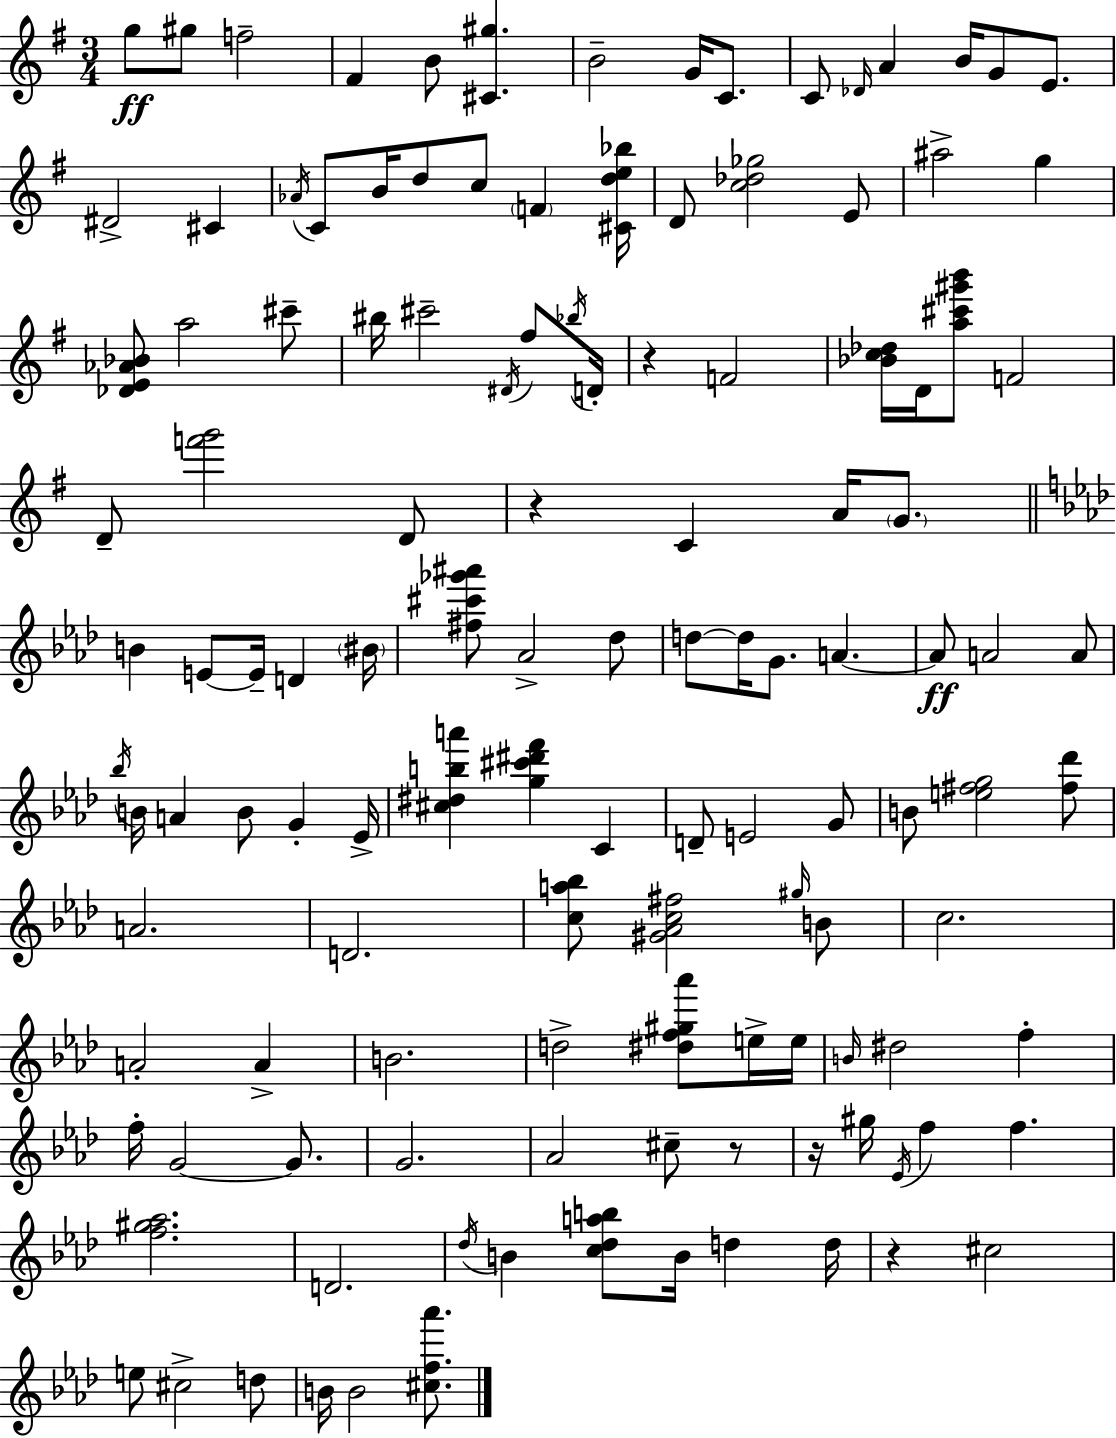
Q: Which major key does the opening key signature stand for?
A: G major